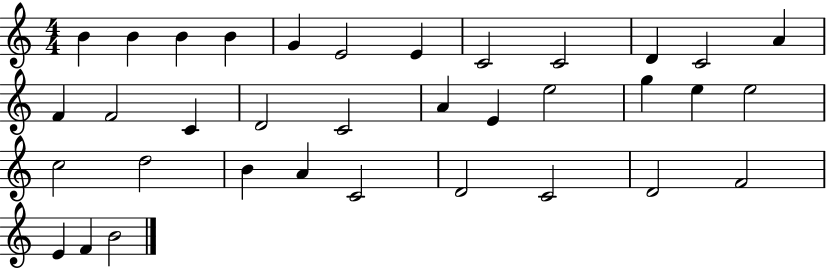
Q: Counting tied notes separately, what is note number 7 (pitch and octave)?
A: E4